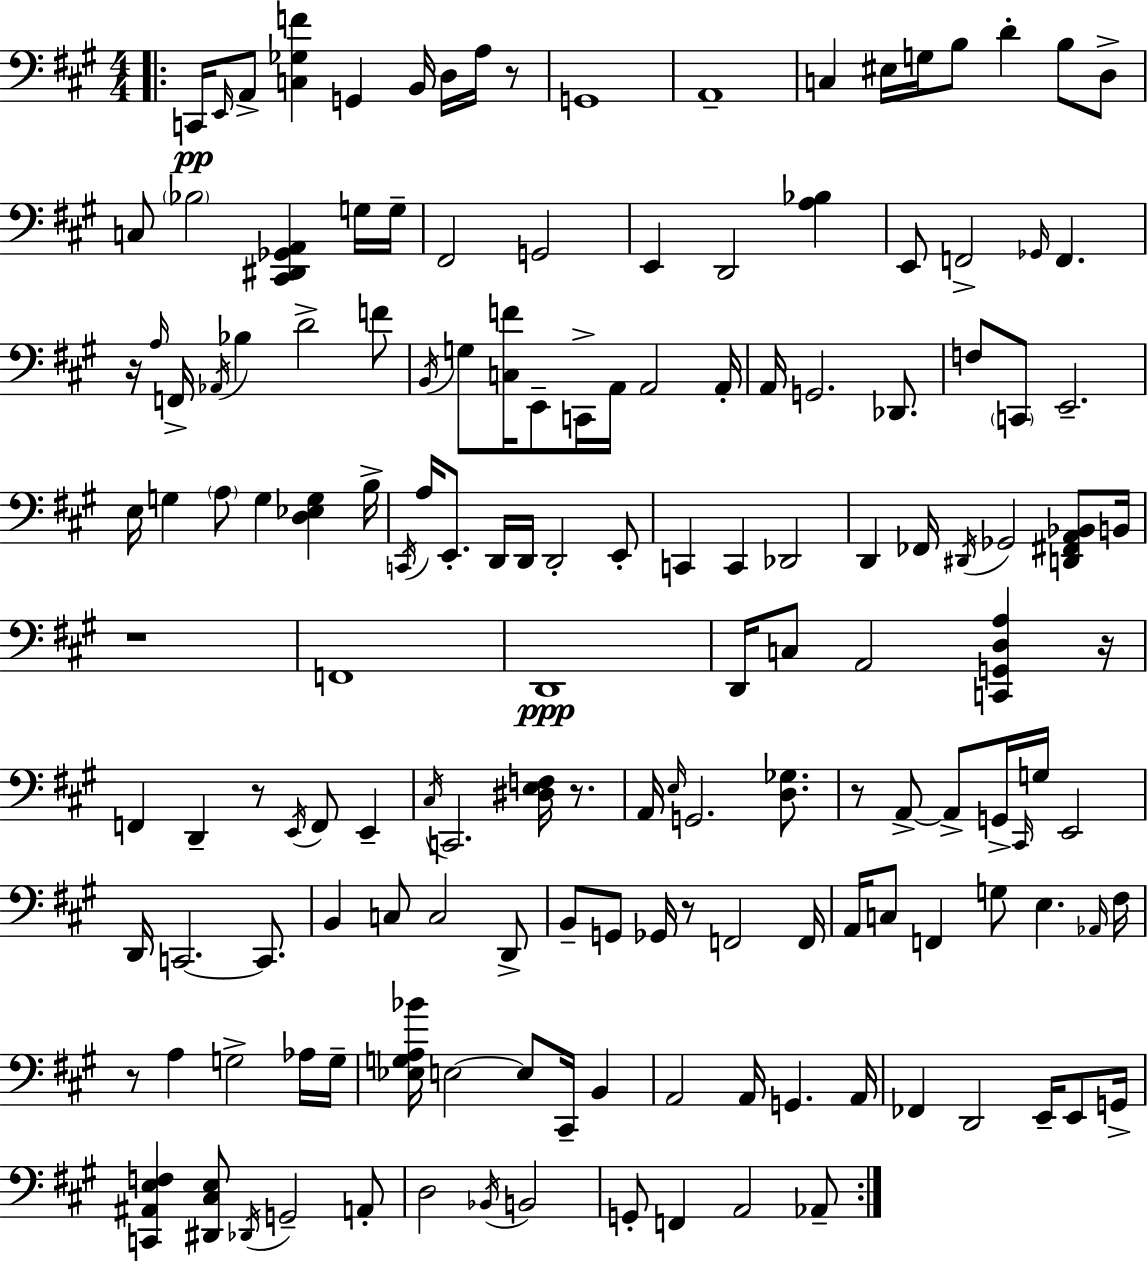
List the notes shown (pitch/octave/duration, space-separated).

C2/s {E2/s} A2/e [C3,Gb3,F4]/q G2/q B2/s D3/s A3/s R/e G2/w A2/w C3/q E#3/s G3/s B3/e D4/q B3/e D3/e C3/e Bb3/h [C#2,D#2,Gb2,A2]/q G3/s G3/s F#2/h G2/h E2/q D2/h [A3,Bb3]/q E2/e F2/h {Gb2/s} F2/q. R/s {A3/s} F2/s {Ab2/s} Bb3/q D4/h F4/e {B2/s} G3/e [C3,F4]/s E2/e C2/s A2/s A2/h A2/s A2/s G2/h. Db2/e. F3/e C2/e E2/h. E3/s G3/q A3/e G3/q [D3,Eb3,G3]/q B3/s {C2/s} A3/s E2/e. D2/s D2/s D2/h E2/e C2/q C2/q Db2/h D2/q Fb2/s {D#2/s} Gb2/h [D2,F#2,A2,Bb2]/e B2/s R/w F2/w D2/w D2/s C3/e A2/h [C2,G2,D3,A3]/q R/s F2/q D2/q R/e {E2/s} F2/e E2/q {C#3/s} C2/h. [D#3,E3,F3]/s R/e. A2/s {E3/s} G2/h. [D3,Gb3]/e. R/e A2/e A2/e G2/s {C#2/s} G3/s E2/h D2/s C2/h. C2/e. B2/q C3/e C3/h D2/e B2/e G2/e Gb2/s R/e F2/h F2/s A2/s C3/e F2/q G3/e E3/q. {Ab2/s} F#3/s R/e A3/q G3/h Ab3/s G3/s [Eb3,G3,A3,Bb4]/s E3/h E3/e C#2/s B2/q A2/h A2/s G2/q. A2/s Fb2/q D2/h E2/s E2/e G2/s [C2,A#2,E3,F3]/q [D#2,C#3,E3]/e {Db2/s} G2/h A2/e D3/h {Bb2/s} B2/h G2/e F2/q A2/h Ab2/e